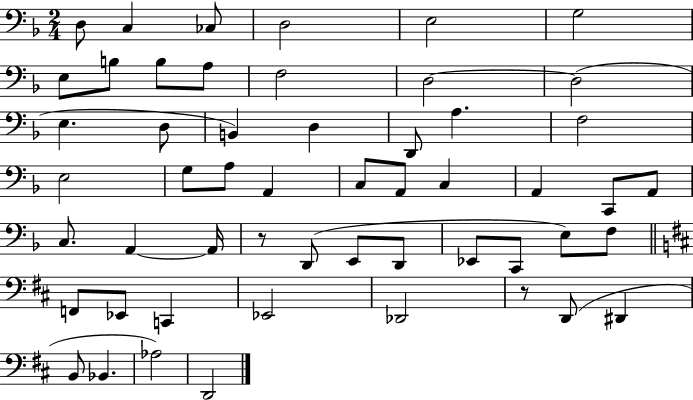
{
  \clef bass
  \numericTimeSignature
  \time 2/4
  \key f \major
  d8 c4 ces8 | d2 | e2 | g2 | \break e8 b8 b8 a8 | f2 | d2~ | d2( | \break e4. d8 | b,4) d4 | d,8 a4. | f2 | \break e2 | g8 a8 a,4 | c8 a,8 c4 | a,4 c,8 a,8 | \break c8. a,4~ a,16 | r8 d,8( e,8 d,8 | ees,8 c,8 e8) f8 | \bar "||" \break \key d \major f,8 ees,8 c,4 | ees,2 | des,2 | r8 d,8( dis,4 | \break b,8 bes,4. | aes2) | d,2 | \bar "|."
}